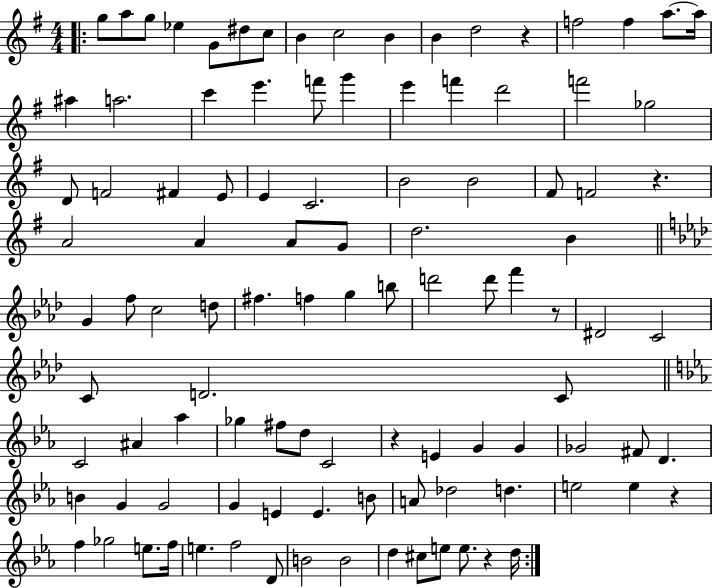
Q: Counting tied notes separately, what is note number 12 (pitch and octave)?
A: D5